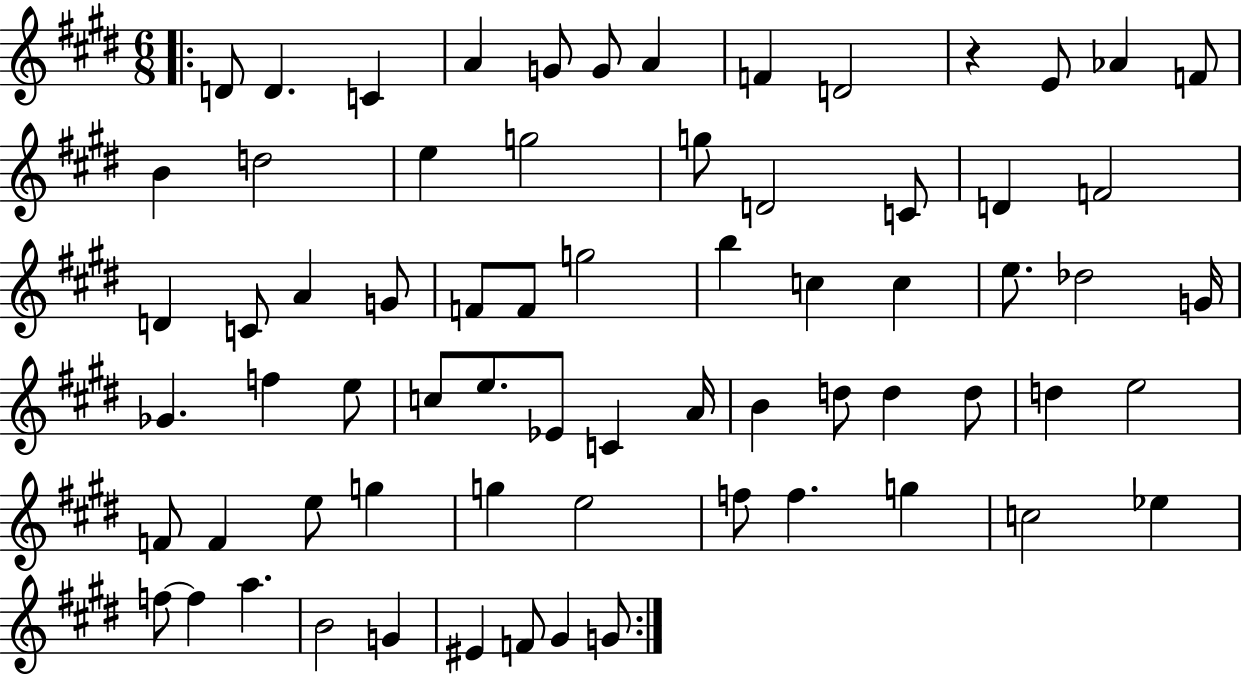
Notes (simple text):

D4/e D4/q. C4/q A4/q G4/e G4/e A4/q F4/q D4/h R/q E4/e Ab4/q F4/e B4/q D5/h E5/q G5/h G5/e D4/h C4/e D4/q F4/h D4/q C4/e A4/q G4/e F4/e F4/e G5/h B5/q C5/q C5/q E5/e. Db5/h G4/s Gb4/q. F5/q E5/e C5/e E5/e. Eb4/e C4/q A4/s B4/q D5/e D5/q D5/e D5/q E5/h F4/e F4/q E5/e G5/q G5/q E5/h F5/e F5/q. G5/q C5/h Eb5/q F5/e F5/q A5/q. B4/h G4/q E#4/q F4/e G#4/q G4/e